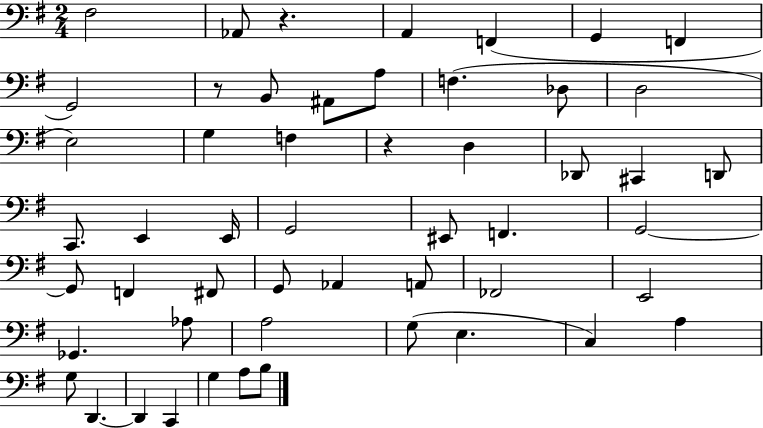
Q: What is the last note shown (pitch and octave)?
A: B3